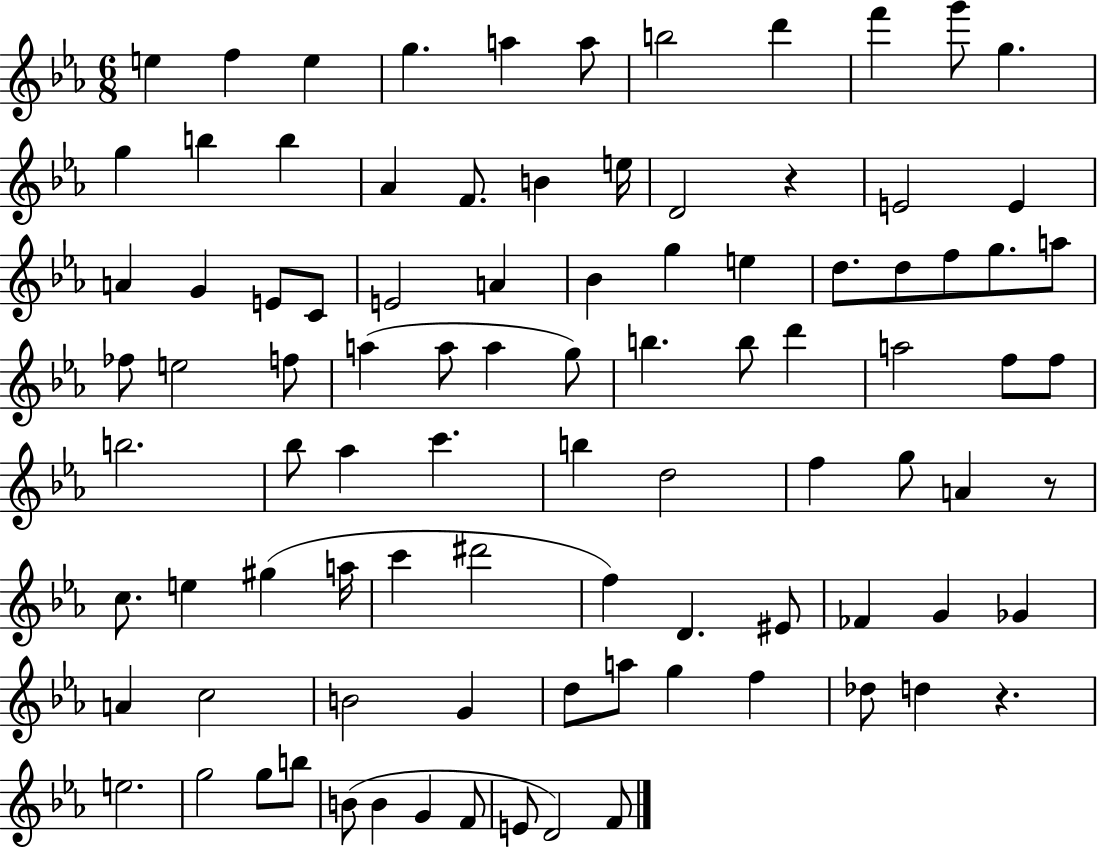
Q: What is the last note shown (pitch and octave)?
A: F4